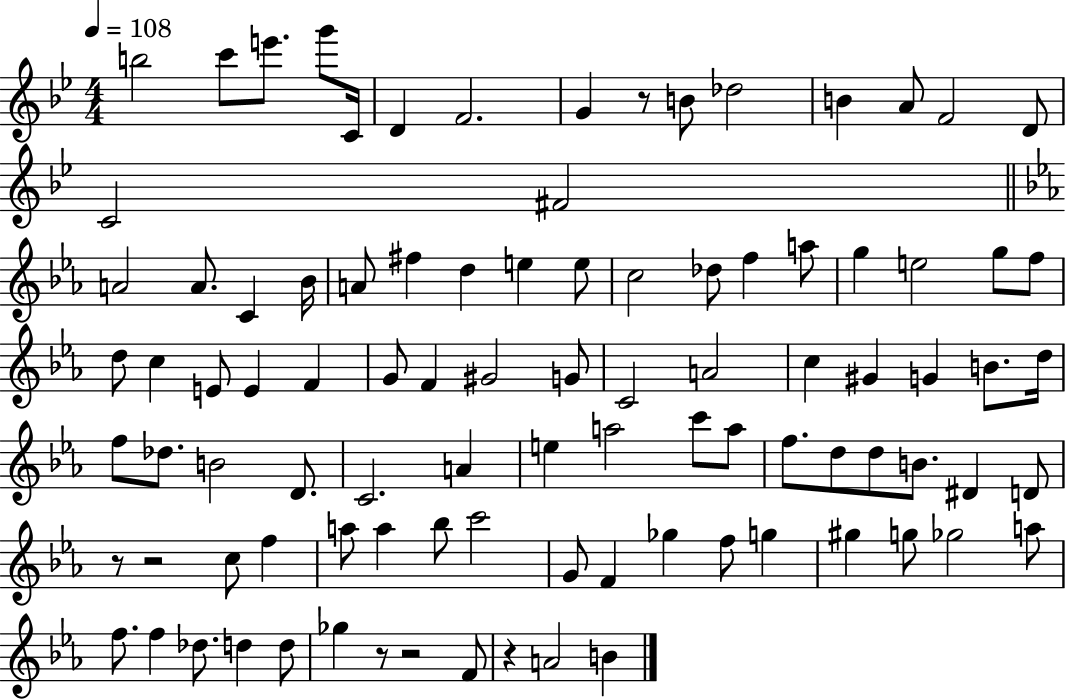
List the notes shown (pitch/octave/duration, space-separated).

B5/h C6/e E6/e. G6/e C4/s D4/q F4/h. G4/q R/e B4/e Db5/h B4/q A4/e F4/h D4/e C4/h F#4/h A4/h A4/e. C4/q Bb4/s A4/e F#5/q D5/q E5/q E5/e C5/h Db5/e F5/q A5/e G5/q E5/h G5/e F5/e D5/e C5/q E4/e E4/q F4/q G4/e F4/q G#4/h G4/e C4/h A4/h C5/q G#4/q G4/q B4/e. D5/s F5/e Db5/e. B4/h D4/e. C4/h. A4/q E5/q A5/h C6/e A5/e F5/e. D5/e D5/e B4/e. D#4/q D4/e R/e R/h C5/e F5/q A5/e A5/q Bb5/e C6/h G4/e F4/q Gb5/q F5/e G5/q G#5/q G5/e Gb5/h A5/e F5/e. F5/q Db5/e. D5/q D5/e Gb5/q R/e R/h F4/e R/q A4/h B4/q